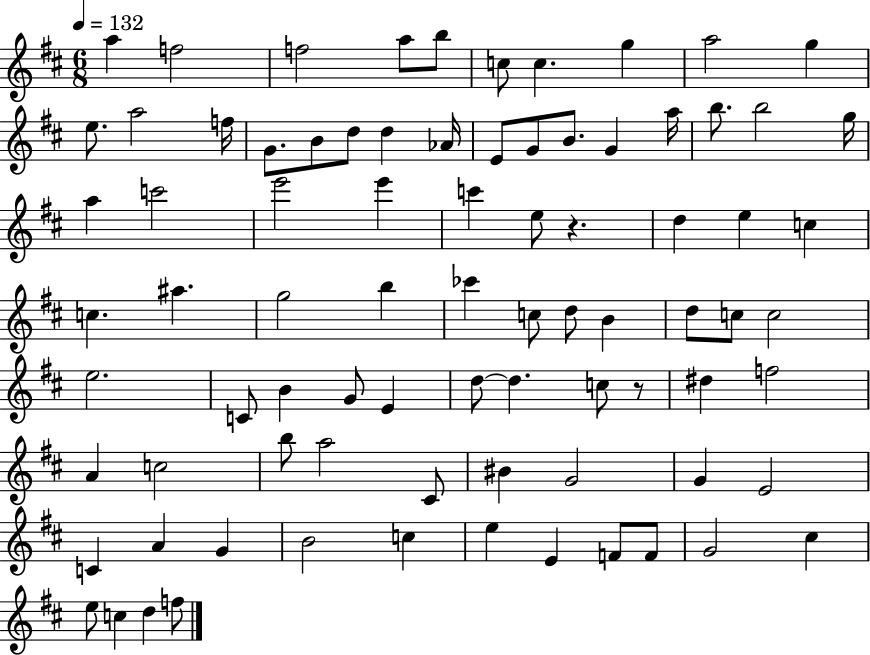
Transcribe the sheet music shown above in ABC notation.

X:1
T:
M:6/8
L:1/8
Q:1/4=132
K:D
a2 =f4 | =f4 a b | =c =c3 g2 | a4 g2 |
e3/2 a4 =f/2 | G3/2 B d d2 _A/2 | E G B3/2 G2 a/2 | b3/2 b4 g/2 |
a2 =c'4 | e'4 e'2 | =c'2 e z3 | d2 e2 =c2 |
=c3 ^a3 | g4 b2 | _c'2 =c d B2 | d =c =c4 |
e6 | =C B2 G E2 | d- d3 =c z | ^d2 =f4 |
A2 =c4 | b a4 C | ^B2 G4 | G2 E4 |
=C2 A2 G2 | B4 =c2 | e2 E2 =F =F | G4 c2 |
e =c2 d2 =f |]